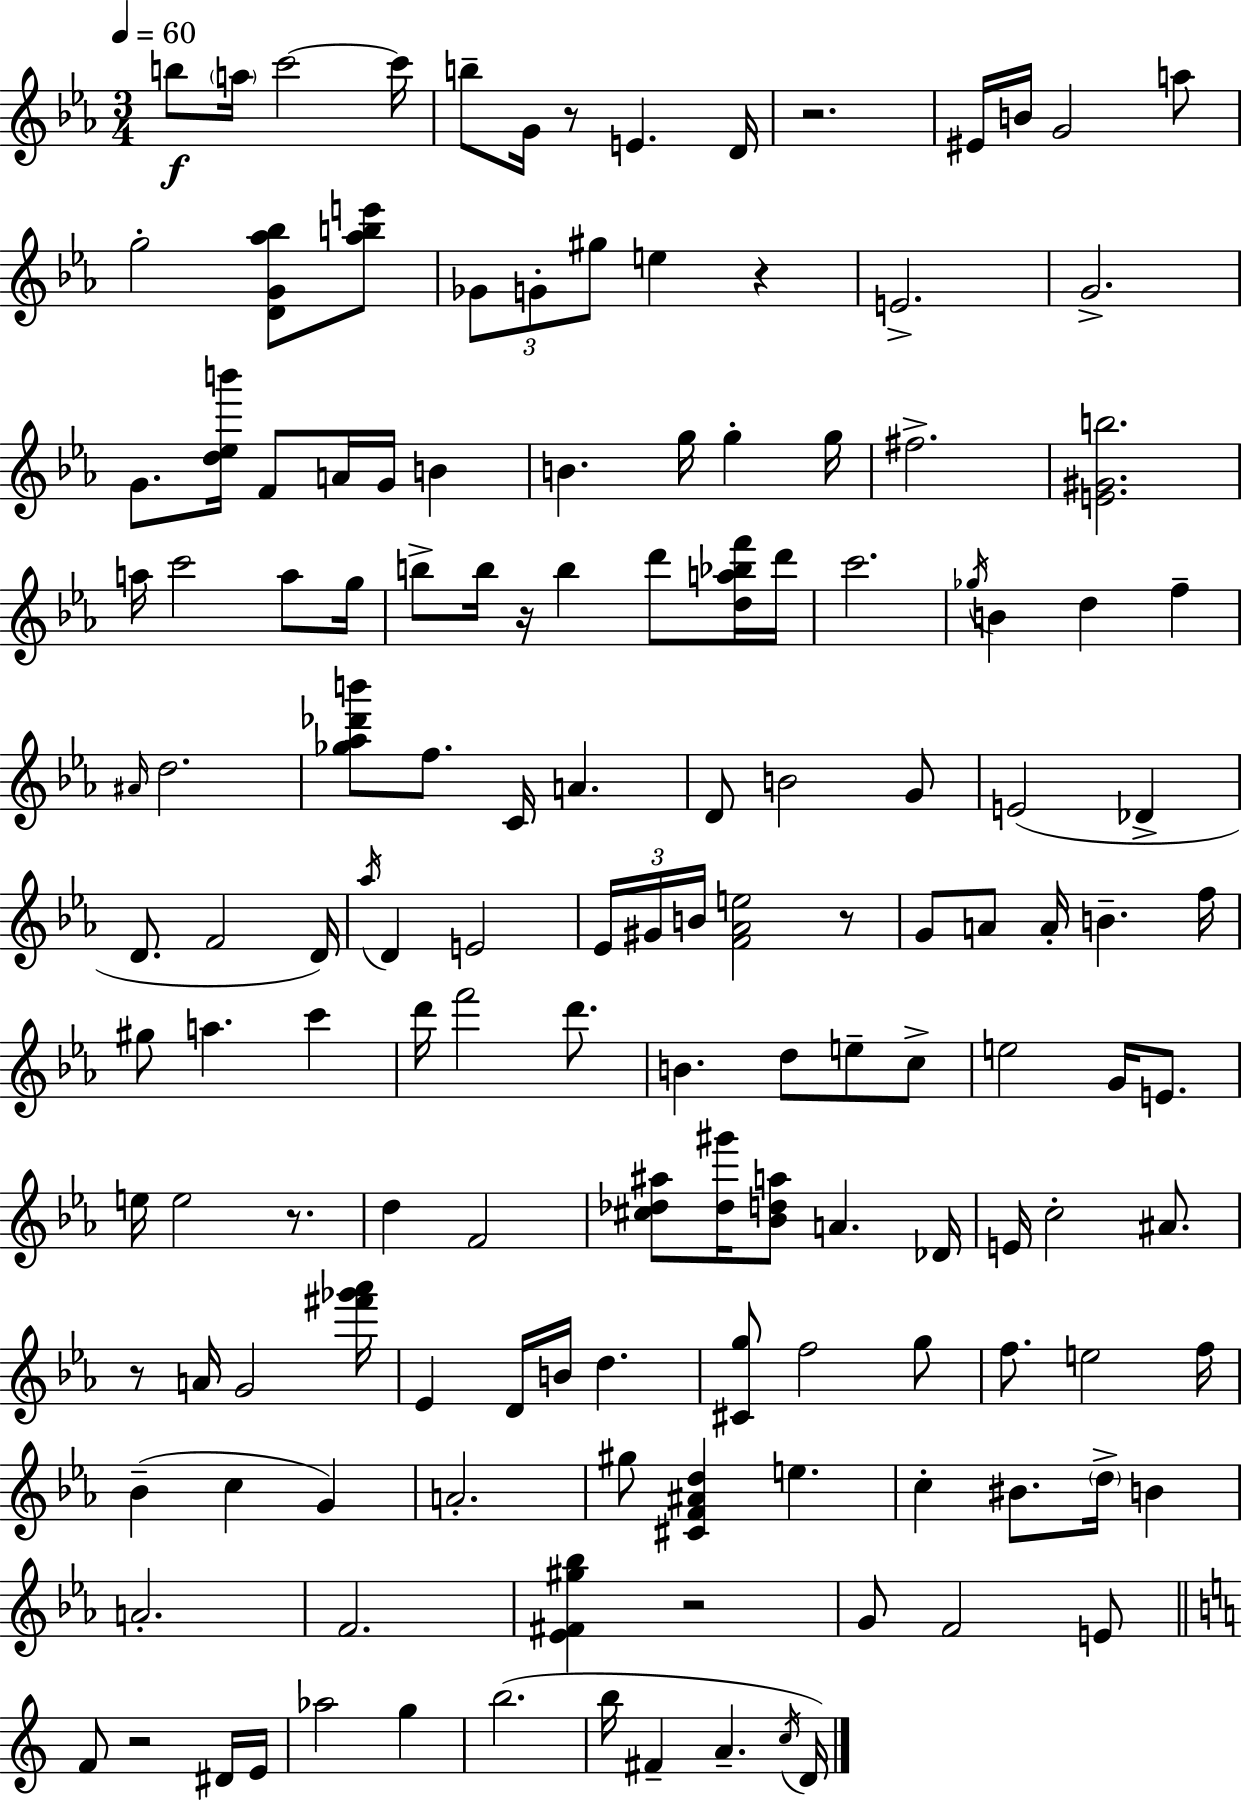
B5/e A5/s C6/h C6/s B5/e G4/s R/e E4/q. D4/s R/h. E#4/s B4/s G4/h A5/e G5/h [D4,G4,Ab5,Bb5]/e [Ab5,B5,E6]/e 3(Gb4/e G4/e G#5/e) E5/q R/q E4/h. G4/h. G4/e. [D5,Eb5,B6]/s F4/e A4/s G4/s B4/q B4/q. G5/s G5/q G5/s F#5/h. [E4,G#4,B5]/h. A5/s C6/h A5/e G5/s B5/e B5/s R/s B5/q D6/e [D5,A5,Bb5,F6]/s D6/s C6/h. {Gb5/s} B4/q D5/q F5/q {A#4/s} D5/h. [Gb5,Ab5,Db6,B6]/e F5/e. C4/s A4/q. D4/e B4/h G4/e E4/h Db4/q D4/e. F4/h D4/s {Ab5/s} D4/q E4/h 3(Eb4/s G#4/s B4/s) [F4,Ab4,E5]/h R/e G4/e A4/e A4/s B4/q. F5/s G#5/e A5/q. C6/q D6/s F6/h D6/e. B4/q. D5/e E5/e C5/e E5/h G4/s E4/e. E5/s E5/h R/e. D5/q F4/h [C#5,Db5,A#5]/e [Db5,G#6]/s [Bb4,D5,A5]/e A4/q. Db4/s E4/s C5/h A#4/e. R/e A4/s G4/h [F#6,Gb6,Ab6]/s Eb4/q D4/s B4/s D5/q. [C#4,G5]/e F5/h G5/e F5/e. E5/h F5/s Bb4/q C5/q G4/q A4/h. G#5/e [C#4,F4,A#4,D5]/q E5/q. C5/q B#4/e. D5/s B4/q A4/h. F4/h. [Eb4,F#4,G#5,Bb5]/q R/h G4/e F4/h E4/e F4/e R/h D#4/s E4/s Ab5/h G5/q B5/h. B5/s F#4/q A4/q. {C5/s} D4/s